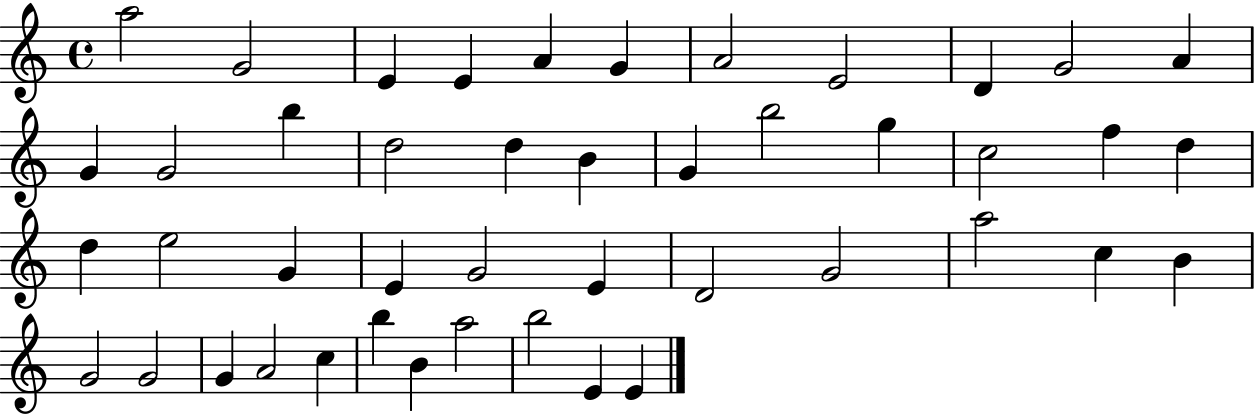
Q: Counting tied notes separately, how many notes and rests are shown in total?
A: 45